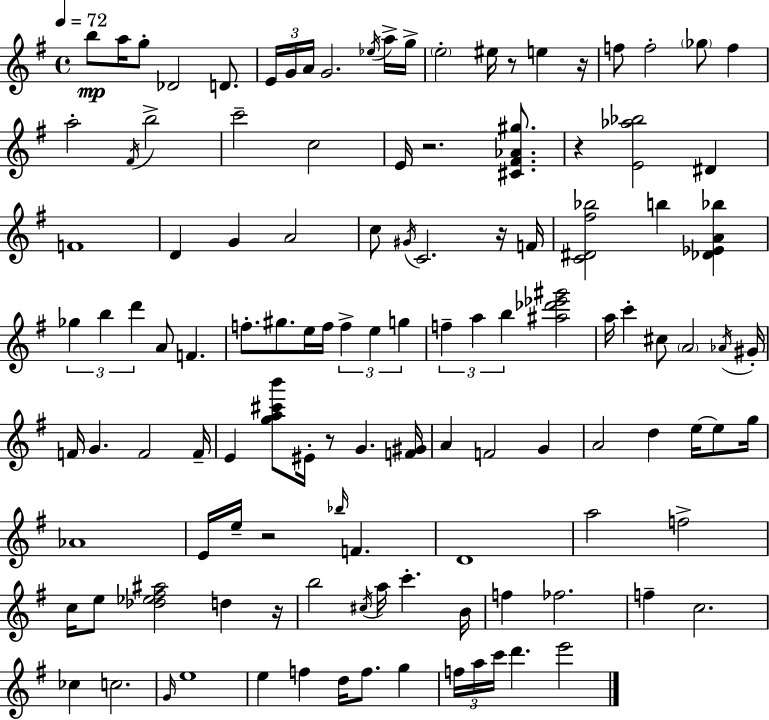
{
  \clef treble
  \time 4/4
  \defaultTimeSignature
  \key g \major
  \tempo 4 = 72
  b''8\mp a''16 g''8-. des'2 d'8. | \tuplet 3/2 { e'16 g'16 a'16 } g'2. \acciaccatura { ees''16 } a''16-> g''16-> | \parenthesize e''2-. eis''16 r8 e''4 r16 | f''8 f''2-. \parenthesize ges''8 f''4 | \break a''2-. \acciaccatura { fis'16 } b''2-> | c'''2-- c''2 | e'16 r2. <cis' fis' aes' gis''>8. | r4 <e' aes'' bes''>2 dis'4 | \break f'1 | d'4 g'4 a'2 | c''8 \acciaccatura { gis'16 } c'2. r16 f'16 | <c' dis' fis'' bes''>2 b''4 <des' ees' a' bes''>4 | \break \tuplet 3/2 { ges''4 b''4 d'''4 } a'8 f'4. | f''8.-. gis''8. e''16 f''16 \tuplet 3/2 { f''4-> e''4 g''4 } | \tuplet 3/2 { f''4-- a''4 b''4 } <ais'' des''' ees''' gis'''>2 | a''16 c'''4-. cis''8 \parenthesize a'2 \acciaccatura { aes'16 } gis'16-. | \break f'16 g'4. f'2 f'16-- | e'4 <g'' a'' cis''' b'''>8 eis'16-. r8 g'4. <f' gis'>16 | a'4 f'2 g'4 | a'2 d''4 e''16~ e''8 g''16 | \break aes'1 | e'16 e''16-- r2 \grace { bes''16 } f'4. | d'1 | a''2 f''2-> | \break c''16 e''8 <des'' ees'' fis'' ais''>2 d''4 r16 | b''2 \acciaccatura { cis''16 } a''16 c'''4.-. b'16 | f''4 fes''2. | f''4-- c''2. | \break ces''4 c''2. | \grace { g'16 } e''1 | e''4 f''4 d''16 f''8. g''4 | \tuplet 3/2 { f''16 a''16 c'''16 } d'''4. e'''2 | \break \bar "|."
}